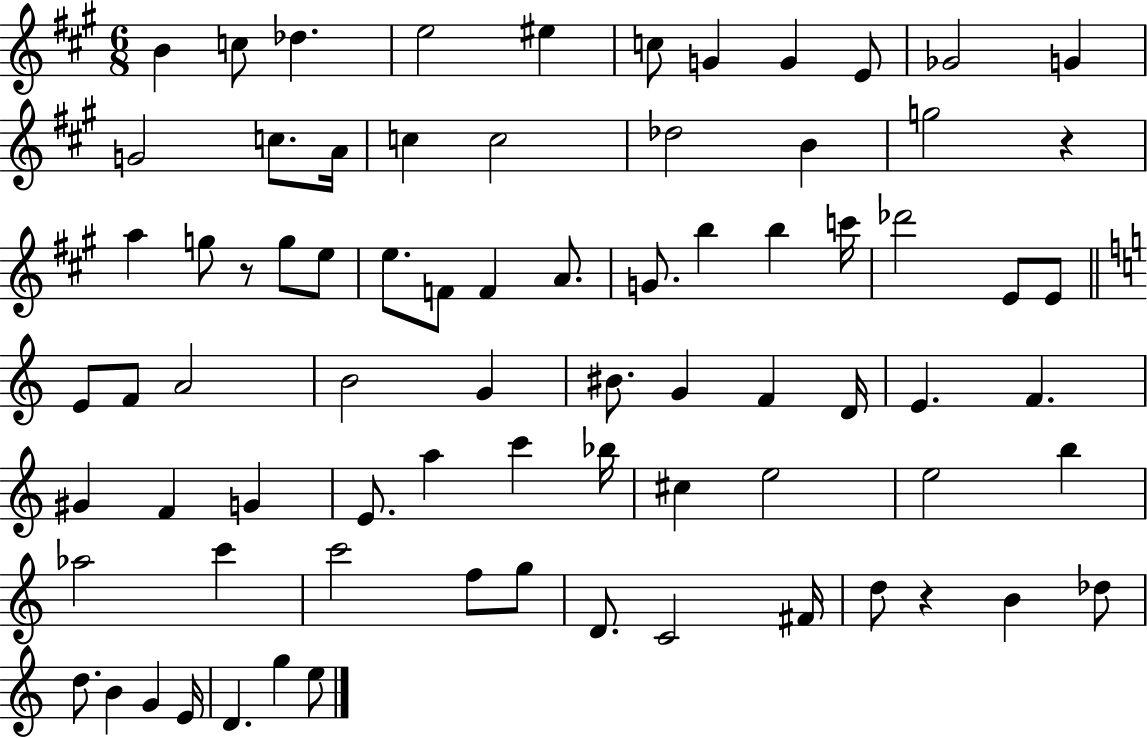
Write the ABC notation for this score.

X:1
T:
M:6/8
L:1/8
K:A
B2 =c _d3 | e4 ^e2 | =c =G2 =G2 E | _G4 =G2 |
=G4 =c3/2 A/2 | =c2 =c4 | _d4 B2 | =g4 z2 |
a2 =g z =g e | e3/2 =F =F2 A3/2 | =G3/2 b2 b2 =c'/2 | _d'4 E E ||
K:Am
E F A4 | B4 G2 | ^B3/2 G2 F2 D/2 | E3 F3 |
^G2 F2 =G2 | E3/2 a2 c'2 _b/2 | ^c2 e4 | e4 b2 |
_a4 c'2 | c'4 f g | D3/2 C4 ^F/2 | d z2 B2 _d |
d3/2 B2 G2 E/2 | D3 g2 e |]